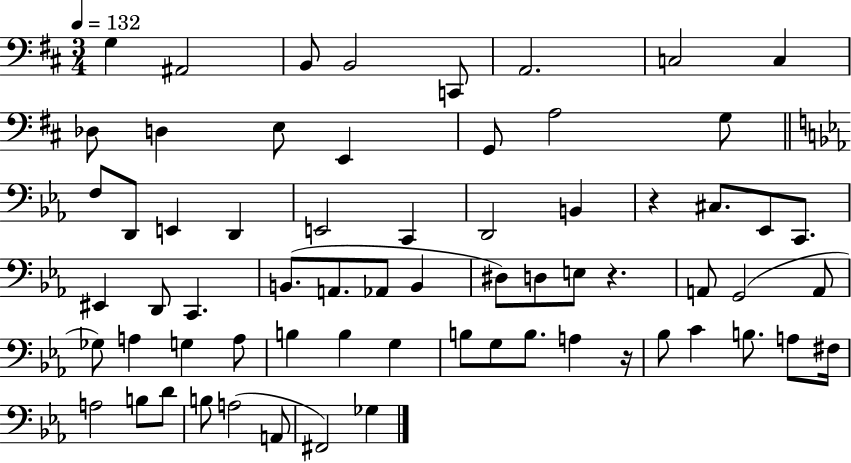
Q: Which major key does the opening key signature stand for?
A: D major